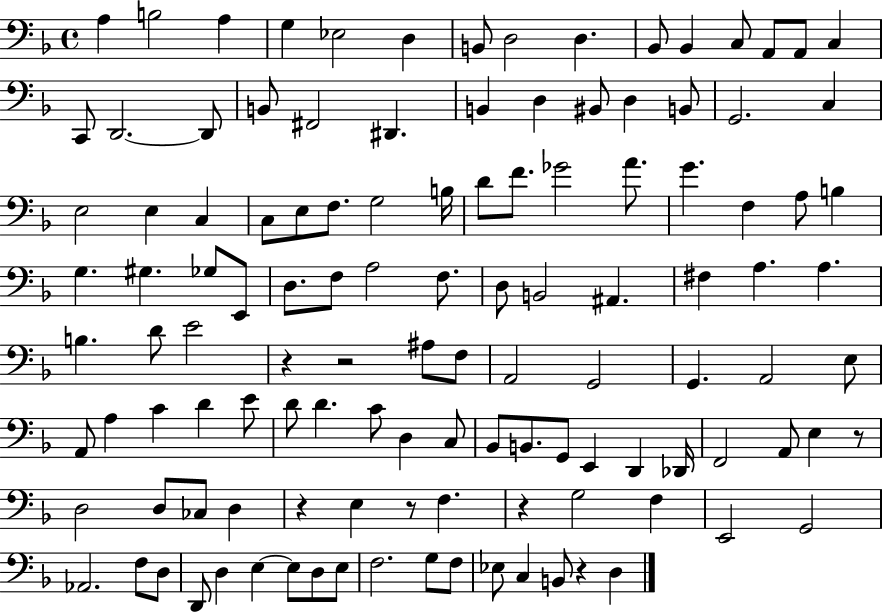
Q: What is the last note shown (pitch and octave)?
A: D3